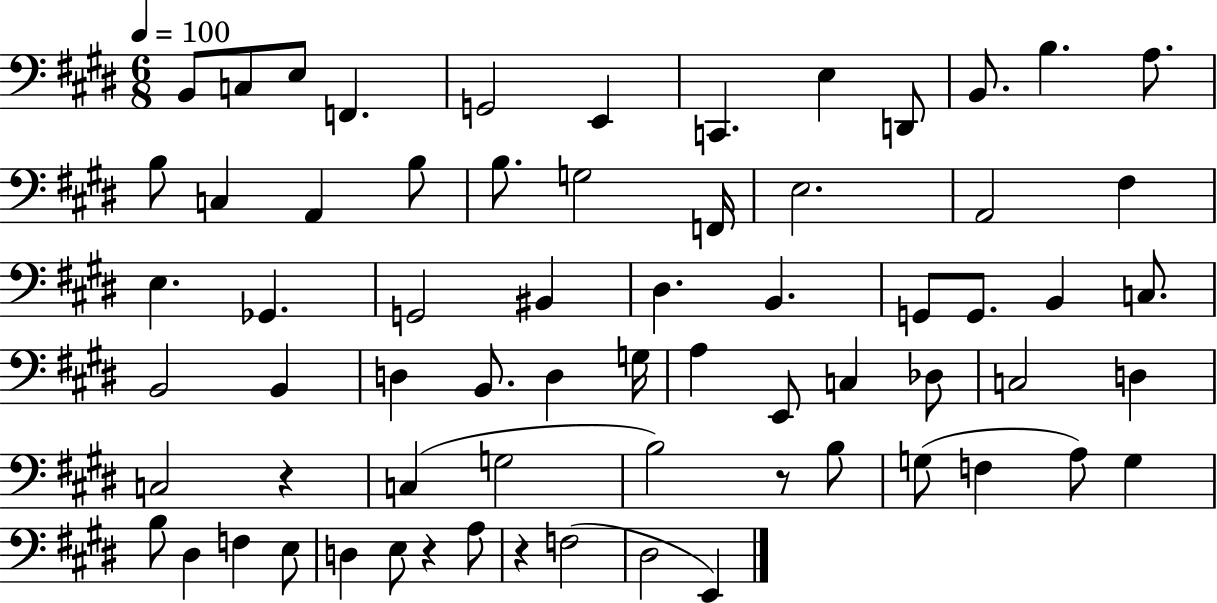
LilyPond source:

{
  \clef bass
  \numericTimeSignature
  \time 6/8
  \key e \major
  \tempo 4 = 100
  b,8 c8 e8 f,4. | g,2 e,4 | c,4. e4 d,8 | b,8. b4. a8. | \break b8 c4 a,4 b8 | b8. g2 f,16 | e2. | a,2 fis4 | \break e4. ges,4. | g,2 bis,4 | dis4. b,4. | g,8 g,8. b,4 c8. | \break b,2 b,4 | d4 b,8. d4 g16 | a4 e,8 c4 des8 | c2 d4 | \break c2 r4 | c4( g2 | b2) r8 b8 | g8( f4 a8) g4 | \break b8 dis4 f4 e8 | d4 e8 r4 a8 | r4 f2( | dis2 e,4) | \break \bar "|."
}